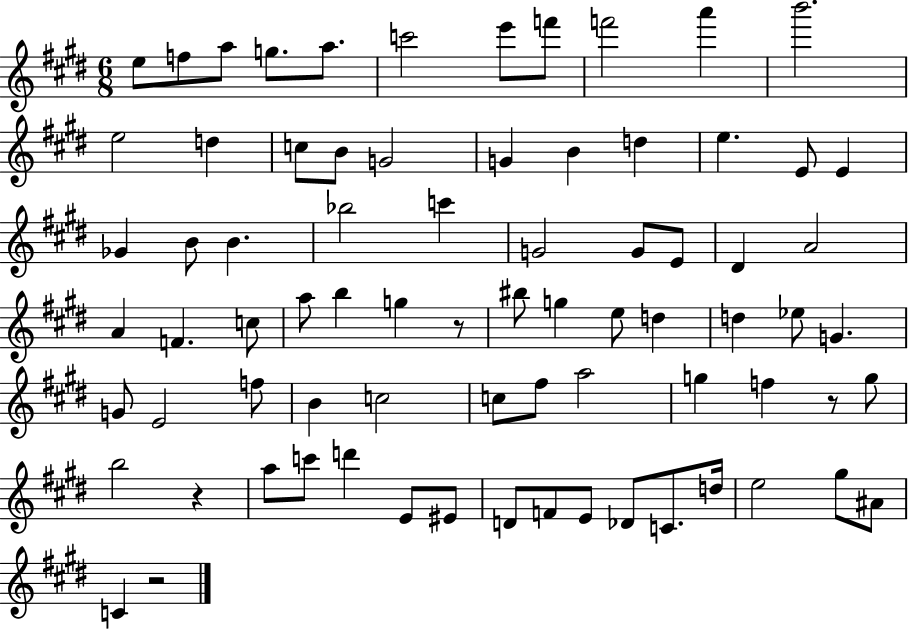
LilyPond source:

{
  \clef treble
  \numericTimeSignature
  \time 6/8
  \key e \major
  e''8 f''8 a''8 g''8. a''8. | c'''2 e'''8 f'''8 | f'''2 a'''4 | b'''2. | \break e''2 d''4 | c''8 b'8 g'2 | g'4 b'4 d''4 | e''4. e'8 e'4 | \break ges'4 b'8 b'4. | bes''2 c'''4 | g'2 g'8 e'8 | dis'4 a'2 | \break a'4 f'4. c''8 | a''8 b''4 g''4 r8 | bis''8 g''4 e''8 d''4 | d''4 ees''8 g'4. | \break g'8 e'2 f''8 | b'4 c''2 | c''8 fis''8 a''2 | g''4 f''4 r8 g''8 | \break b''2 r4 | a''8 c'''8 d'''4 e'8 eis'8 | d'8 f'8 e'8 des'8 c'8. d''16 | e''2 gis''8 ais'8 | \break c'4 r2 | \bar "|."
}